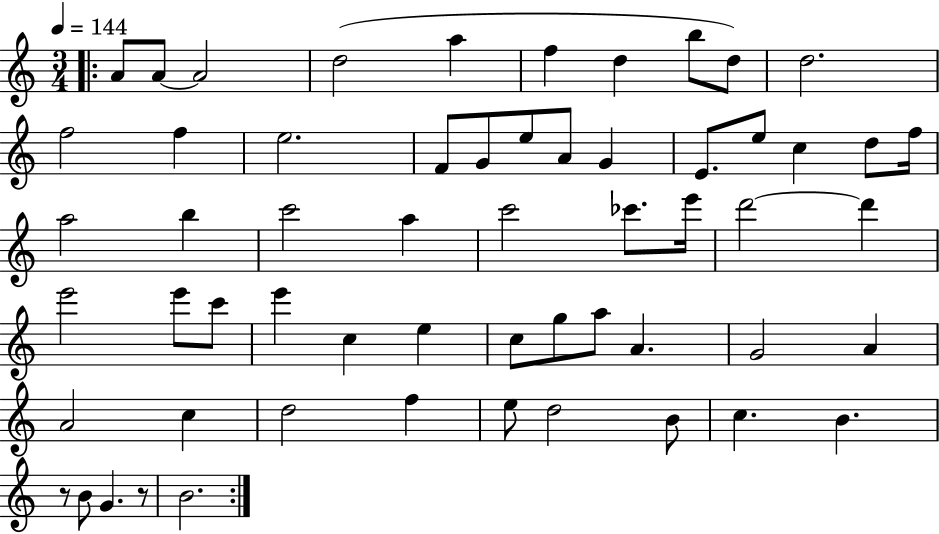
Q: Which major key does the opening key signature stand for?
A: C major